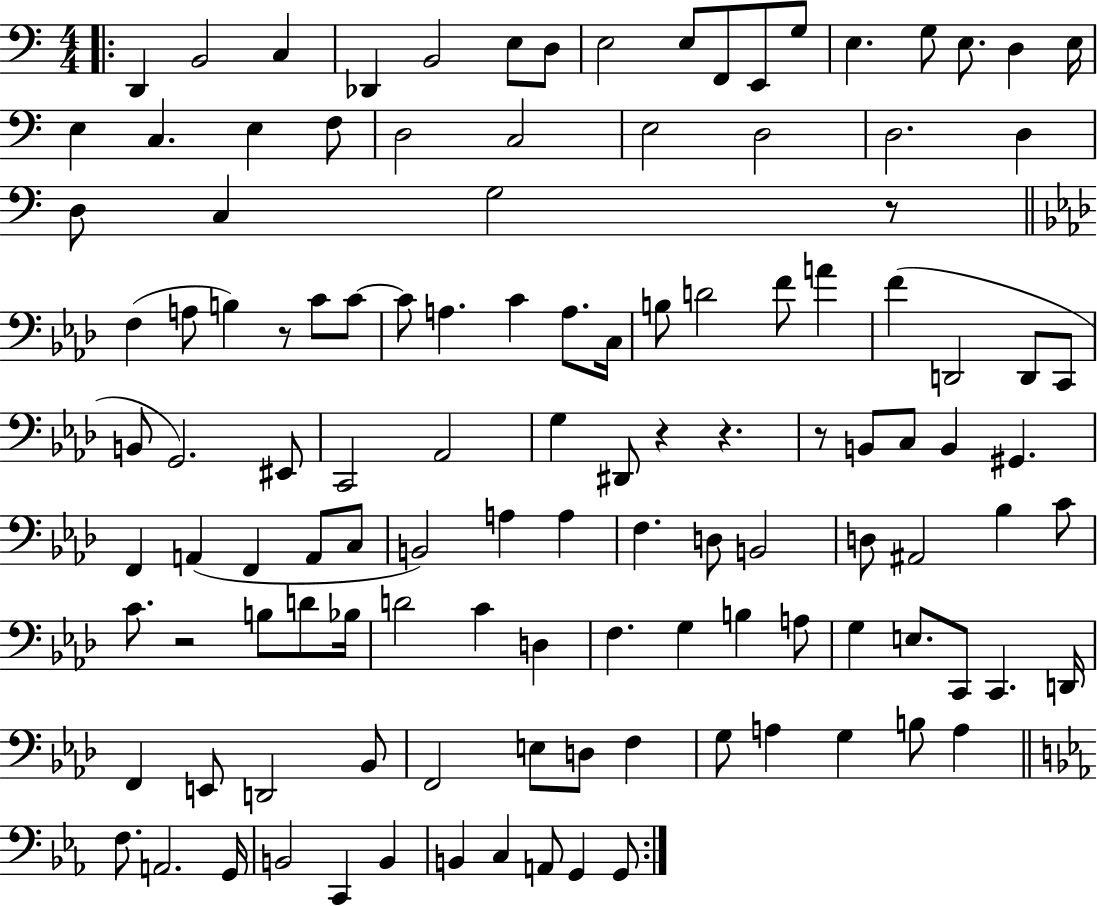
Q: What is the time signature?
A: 4/4